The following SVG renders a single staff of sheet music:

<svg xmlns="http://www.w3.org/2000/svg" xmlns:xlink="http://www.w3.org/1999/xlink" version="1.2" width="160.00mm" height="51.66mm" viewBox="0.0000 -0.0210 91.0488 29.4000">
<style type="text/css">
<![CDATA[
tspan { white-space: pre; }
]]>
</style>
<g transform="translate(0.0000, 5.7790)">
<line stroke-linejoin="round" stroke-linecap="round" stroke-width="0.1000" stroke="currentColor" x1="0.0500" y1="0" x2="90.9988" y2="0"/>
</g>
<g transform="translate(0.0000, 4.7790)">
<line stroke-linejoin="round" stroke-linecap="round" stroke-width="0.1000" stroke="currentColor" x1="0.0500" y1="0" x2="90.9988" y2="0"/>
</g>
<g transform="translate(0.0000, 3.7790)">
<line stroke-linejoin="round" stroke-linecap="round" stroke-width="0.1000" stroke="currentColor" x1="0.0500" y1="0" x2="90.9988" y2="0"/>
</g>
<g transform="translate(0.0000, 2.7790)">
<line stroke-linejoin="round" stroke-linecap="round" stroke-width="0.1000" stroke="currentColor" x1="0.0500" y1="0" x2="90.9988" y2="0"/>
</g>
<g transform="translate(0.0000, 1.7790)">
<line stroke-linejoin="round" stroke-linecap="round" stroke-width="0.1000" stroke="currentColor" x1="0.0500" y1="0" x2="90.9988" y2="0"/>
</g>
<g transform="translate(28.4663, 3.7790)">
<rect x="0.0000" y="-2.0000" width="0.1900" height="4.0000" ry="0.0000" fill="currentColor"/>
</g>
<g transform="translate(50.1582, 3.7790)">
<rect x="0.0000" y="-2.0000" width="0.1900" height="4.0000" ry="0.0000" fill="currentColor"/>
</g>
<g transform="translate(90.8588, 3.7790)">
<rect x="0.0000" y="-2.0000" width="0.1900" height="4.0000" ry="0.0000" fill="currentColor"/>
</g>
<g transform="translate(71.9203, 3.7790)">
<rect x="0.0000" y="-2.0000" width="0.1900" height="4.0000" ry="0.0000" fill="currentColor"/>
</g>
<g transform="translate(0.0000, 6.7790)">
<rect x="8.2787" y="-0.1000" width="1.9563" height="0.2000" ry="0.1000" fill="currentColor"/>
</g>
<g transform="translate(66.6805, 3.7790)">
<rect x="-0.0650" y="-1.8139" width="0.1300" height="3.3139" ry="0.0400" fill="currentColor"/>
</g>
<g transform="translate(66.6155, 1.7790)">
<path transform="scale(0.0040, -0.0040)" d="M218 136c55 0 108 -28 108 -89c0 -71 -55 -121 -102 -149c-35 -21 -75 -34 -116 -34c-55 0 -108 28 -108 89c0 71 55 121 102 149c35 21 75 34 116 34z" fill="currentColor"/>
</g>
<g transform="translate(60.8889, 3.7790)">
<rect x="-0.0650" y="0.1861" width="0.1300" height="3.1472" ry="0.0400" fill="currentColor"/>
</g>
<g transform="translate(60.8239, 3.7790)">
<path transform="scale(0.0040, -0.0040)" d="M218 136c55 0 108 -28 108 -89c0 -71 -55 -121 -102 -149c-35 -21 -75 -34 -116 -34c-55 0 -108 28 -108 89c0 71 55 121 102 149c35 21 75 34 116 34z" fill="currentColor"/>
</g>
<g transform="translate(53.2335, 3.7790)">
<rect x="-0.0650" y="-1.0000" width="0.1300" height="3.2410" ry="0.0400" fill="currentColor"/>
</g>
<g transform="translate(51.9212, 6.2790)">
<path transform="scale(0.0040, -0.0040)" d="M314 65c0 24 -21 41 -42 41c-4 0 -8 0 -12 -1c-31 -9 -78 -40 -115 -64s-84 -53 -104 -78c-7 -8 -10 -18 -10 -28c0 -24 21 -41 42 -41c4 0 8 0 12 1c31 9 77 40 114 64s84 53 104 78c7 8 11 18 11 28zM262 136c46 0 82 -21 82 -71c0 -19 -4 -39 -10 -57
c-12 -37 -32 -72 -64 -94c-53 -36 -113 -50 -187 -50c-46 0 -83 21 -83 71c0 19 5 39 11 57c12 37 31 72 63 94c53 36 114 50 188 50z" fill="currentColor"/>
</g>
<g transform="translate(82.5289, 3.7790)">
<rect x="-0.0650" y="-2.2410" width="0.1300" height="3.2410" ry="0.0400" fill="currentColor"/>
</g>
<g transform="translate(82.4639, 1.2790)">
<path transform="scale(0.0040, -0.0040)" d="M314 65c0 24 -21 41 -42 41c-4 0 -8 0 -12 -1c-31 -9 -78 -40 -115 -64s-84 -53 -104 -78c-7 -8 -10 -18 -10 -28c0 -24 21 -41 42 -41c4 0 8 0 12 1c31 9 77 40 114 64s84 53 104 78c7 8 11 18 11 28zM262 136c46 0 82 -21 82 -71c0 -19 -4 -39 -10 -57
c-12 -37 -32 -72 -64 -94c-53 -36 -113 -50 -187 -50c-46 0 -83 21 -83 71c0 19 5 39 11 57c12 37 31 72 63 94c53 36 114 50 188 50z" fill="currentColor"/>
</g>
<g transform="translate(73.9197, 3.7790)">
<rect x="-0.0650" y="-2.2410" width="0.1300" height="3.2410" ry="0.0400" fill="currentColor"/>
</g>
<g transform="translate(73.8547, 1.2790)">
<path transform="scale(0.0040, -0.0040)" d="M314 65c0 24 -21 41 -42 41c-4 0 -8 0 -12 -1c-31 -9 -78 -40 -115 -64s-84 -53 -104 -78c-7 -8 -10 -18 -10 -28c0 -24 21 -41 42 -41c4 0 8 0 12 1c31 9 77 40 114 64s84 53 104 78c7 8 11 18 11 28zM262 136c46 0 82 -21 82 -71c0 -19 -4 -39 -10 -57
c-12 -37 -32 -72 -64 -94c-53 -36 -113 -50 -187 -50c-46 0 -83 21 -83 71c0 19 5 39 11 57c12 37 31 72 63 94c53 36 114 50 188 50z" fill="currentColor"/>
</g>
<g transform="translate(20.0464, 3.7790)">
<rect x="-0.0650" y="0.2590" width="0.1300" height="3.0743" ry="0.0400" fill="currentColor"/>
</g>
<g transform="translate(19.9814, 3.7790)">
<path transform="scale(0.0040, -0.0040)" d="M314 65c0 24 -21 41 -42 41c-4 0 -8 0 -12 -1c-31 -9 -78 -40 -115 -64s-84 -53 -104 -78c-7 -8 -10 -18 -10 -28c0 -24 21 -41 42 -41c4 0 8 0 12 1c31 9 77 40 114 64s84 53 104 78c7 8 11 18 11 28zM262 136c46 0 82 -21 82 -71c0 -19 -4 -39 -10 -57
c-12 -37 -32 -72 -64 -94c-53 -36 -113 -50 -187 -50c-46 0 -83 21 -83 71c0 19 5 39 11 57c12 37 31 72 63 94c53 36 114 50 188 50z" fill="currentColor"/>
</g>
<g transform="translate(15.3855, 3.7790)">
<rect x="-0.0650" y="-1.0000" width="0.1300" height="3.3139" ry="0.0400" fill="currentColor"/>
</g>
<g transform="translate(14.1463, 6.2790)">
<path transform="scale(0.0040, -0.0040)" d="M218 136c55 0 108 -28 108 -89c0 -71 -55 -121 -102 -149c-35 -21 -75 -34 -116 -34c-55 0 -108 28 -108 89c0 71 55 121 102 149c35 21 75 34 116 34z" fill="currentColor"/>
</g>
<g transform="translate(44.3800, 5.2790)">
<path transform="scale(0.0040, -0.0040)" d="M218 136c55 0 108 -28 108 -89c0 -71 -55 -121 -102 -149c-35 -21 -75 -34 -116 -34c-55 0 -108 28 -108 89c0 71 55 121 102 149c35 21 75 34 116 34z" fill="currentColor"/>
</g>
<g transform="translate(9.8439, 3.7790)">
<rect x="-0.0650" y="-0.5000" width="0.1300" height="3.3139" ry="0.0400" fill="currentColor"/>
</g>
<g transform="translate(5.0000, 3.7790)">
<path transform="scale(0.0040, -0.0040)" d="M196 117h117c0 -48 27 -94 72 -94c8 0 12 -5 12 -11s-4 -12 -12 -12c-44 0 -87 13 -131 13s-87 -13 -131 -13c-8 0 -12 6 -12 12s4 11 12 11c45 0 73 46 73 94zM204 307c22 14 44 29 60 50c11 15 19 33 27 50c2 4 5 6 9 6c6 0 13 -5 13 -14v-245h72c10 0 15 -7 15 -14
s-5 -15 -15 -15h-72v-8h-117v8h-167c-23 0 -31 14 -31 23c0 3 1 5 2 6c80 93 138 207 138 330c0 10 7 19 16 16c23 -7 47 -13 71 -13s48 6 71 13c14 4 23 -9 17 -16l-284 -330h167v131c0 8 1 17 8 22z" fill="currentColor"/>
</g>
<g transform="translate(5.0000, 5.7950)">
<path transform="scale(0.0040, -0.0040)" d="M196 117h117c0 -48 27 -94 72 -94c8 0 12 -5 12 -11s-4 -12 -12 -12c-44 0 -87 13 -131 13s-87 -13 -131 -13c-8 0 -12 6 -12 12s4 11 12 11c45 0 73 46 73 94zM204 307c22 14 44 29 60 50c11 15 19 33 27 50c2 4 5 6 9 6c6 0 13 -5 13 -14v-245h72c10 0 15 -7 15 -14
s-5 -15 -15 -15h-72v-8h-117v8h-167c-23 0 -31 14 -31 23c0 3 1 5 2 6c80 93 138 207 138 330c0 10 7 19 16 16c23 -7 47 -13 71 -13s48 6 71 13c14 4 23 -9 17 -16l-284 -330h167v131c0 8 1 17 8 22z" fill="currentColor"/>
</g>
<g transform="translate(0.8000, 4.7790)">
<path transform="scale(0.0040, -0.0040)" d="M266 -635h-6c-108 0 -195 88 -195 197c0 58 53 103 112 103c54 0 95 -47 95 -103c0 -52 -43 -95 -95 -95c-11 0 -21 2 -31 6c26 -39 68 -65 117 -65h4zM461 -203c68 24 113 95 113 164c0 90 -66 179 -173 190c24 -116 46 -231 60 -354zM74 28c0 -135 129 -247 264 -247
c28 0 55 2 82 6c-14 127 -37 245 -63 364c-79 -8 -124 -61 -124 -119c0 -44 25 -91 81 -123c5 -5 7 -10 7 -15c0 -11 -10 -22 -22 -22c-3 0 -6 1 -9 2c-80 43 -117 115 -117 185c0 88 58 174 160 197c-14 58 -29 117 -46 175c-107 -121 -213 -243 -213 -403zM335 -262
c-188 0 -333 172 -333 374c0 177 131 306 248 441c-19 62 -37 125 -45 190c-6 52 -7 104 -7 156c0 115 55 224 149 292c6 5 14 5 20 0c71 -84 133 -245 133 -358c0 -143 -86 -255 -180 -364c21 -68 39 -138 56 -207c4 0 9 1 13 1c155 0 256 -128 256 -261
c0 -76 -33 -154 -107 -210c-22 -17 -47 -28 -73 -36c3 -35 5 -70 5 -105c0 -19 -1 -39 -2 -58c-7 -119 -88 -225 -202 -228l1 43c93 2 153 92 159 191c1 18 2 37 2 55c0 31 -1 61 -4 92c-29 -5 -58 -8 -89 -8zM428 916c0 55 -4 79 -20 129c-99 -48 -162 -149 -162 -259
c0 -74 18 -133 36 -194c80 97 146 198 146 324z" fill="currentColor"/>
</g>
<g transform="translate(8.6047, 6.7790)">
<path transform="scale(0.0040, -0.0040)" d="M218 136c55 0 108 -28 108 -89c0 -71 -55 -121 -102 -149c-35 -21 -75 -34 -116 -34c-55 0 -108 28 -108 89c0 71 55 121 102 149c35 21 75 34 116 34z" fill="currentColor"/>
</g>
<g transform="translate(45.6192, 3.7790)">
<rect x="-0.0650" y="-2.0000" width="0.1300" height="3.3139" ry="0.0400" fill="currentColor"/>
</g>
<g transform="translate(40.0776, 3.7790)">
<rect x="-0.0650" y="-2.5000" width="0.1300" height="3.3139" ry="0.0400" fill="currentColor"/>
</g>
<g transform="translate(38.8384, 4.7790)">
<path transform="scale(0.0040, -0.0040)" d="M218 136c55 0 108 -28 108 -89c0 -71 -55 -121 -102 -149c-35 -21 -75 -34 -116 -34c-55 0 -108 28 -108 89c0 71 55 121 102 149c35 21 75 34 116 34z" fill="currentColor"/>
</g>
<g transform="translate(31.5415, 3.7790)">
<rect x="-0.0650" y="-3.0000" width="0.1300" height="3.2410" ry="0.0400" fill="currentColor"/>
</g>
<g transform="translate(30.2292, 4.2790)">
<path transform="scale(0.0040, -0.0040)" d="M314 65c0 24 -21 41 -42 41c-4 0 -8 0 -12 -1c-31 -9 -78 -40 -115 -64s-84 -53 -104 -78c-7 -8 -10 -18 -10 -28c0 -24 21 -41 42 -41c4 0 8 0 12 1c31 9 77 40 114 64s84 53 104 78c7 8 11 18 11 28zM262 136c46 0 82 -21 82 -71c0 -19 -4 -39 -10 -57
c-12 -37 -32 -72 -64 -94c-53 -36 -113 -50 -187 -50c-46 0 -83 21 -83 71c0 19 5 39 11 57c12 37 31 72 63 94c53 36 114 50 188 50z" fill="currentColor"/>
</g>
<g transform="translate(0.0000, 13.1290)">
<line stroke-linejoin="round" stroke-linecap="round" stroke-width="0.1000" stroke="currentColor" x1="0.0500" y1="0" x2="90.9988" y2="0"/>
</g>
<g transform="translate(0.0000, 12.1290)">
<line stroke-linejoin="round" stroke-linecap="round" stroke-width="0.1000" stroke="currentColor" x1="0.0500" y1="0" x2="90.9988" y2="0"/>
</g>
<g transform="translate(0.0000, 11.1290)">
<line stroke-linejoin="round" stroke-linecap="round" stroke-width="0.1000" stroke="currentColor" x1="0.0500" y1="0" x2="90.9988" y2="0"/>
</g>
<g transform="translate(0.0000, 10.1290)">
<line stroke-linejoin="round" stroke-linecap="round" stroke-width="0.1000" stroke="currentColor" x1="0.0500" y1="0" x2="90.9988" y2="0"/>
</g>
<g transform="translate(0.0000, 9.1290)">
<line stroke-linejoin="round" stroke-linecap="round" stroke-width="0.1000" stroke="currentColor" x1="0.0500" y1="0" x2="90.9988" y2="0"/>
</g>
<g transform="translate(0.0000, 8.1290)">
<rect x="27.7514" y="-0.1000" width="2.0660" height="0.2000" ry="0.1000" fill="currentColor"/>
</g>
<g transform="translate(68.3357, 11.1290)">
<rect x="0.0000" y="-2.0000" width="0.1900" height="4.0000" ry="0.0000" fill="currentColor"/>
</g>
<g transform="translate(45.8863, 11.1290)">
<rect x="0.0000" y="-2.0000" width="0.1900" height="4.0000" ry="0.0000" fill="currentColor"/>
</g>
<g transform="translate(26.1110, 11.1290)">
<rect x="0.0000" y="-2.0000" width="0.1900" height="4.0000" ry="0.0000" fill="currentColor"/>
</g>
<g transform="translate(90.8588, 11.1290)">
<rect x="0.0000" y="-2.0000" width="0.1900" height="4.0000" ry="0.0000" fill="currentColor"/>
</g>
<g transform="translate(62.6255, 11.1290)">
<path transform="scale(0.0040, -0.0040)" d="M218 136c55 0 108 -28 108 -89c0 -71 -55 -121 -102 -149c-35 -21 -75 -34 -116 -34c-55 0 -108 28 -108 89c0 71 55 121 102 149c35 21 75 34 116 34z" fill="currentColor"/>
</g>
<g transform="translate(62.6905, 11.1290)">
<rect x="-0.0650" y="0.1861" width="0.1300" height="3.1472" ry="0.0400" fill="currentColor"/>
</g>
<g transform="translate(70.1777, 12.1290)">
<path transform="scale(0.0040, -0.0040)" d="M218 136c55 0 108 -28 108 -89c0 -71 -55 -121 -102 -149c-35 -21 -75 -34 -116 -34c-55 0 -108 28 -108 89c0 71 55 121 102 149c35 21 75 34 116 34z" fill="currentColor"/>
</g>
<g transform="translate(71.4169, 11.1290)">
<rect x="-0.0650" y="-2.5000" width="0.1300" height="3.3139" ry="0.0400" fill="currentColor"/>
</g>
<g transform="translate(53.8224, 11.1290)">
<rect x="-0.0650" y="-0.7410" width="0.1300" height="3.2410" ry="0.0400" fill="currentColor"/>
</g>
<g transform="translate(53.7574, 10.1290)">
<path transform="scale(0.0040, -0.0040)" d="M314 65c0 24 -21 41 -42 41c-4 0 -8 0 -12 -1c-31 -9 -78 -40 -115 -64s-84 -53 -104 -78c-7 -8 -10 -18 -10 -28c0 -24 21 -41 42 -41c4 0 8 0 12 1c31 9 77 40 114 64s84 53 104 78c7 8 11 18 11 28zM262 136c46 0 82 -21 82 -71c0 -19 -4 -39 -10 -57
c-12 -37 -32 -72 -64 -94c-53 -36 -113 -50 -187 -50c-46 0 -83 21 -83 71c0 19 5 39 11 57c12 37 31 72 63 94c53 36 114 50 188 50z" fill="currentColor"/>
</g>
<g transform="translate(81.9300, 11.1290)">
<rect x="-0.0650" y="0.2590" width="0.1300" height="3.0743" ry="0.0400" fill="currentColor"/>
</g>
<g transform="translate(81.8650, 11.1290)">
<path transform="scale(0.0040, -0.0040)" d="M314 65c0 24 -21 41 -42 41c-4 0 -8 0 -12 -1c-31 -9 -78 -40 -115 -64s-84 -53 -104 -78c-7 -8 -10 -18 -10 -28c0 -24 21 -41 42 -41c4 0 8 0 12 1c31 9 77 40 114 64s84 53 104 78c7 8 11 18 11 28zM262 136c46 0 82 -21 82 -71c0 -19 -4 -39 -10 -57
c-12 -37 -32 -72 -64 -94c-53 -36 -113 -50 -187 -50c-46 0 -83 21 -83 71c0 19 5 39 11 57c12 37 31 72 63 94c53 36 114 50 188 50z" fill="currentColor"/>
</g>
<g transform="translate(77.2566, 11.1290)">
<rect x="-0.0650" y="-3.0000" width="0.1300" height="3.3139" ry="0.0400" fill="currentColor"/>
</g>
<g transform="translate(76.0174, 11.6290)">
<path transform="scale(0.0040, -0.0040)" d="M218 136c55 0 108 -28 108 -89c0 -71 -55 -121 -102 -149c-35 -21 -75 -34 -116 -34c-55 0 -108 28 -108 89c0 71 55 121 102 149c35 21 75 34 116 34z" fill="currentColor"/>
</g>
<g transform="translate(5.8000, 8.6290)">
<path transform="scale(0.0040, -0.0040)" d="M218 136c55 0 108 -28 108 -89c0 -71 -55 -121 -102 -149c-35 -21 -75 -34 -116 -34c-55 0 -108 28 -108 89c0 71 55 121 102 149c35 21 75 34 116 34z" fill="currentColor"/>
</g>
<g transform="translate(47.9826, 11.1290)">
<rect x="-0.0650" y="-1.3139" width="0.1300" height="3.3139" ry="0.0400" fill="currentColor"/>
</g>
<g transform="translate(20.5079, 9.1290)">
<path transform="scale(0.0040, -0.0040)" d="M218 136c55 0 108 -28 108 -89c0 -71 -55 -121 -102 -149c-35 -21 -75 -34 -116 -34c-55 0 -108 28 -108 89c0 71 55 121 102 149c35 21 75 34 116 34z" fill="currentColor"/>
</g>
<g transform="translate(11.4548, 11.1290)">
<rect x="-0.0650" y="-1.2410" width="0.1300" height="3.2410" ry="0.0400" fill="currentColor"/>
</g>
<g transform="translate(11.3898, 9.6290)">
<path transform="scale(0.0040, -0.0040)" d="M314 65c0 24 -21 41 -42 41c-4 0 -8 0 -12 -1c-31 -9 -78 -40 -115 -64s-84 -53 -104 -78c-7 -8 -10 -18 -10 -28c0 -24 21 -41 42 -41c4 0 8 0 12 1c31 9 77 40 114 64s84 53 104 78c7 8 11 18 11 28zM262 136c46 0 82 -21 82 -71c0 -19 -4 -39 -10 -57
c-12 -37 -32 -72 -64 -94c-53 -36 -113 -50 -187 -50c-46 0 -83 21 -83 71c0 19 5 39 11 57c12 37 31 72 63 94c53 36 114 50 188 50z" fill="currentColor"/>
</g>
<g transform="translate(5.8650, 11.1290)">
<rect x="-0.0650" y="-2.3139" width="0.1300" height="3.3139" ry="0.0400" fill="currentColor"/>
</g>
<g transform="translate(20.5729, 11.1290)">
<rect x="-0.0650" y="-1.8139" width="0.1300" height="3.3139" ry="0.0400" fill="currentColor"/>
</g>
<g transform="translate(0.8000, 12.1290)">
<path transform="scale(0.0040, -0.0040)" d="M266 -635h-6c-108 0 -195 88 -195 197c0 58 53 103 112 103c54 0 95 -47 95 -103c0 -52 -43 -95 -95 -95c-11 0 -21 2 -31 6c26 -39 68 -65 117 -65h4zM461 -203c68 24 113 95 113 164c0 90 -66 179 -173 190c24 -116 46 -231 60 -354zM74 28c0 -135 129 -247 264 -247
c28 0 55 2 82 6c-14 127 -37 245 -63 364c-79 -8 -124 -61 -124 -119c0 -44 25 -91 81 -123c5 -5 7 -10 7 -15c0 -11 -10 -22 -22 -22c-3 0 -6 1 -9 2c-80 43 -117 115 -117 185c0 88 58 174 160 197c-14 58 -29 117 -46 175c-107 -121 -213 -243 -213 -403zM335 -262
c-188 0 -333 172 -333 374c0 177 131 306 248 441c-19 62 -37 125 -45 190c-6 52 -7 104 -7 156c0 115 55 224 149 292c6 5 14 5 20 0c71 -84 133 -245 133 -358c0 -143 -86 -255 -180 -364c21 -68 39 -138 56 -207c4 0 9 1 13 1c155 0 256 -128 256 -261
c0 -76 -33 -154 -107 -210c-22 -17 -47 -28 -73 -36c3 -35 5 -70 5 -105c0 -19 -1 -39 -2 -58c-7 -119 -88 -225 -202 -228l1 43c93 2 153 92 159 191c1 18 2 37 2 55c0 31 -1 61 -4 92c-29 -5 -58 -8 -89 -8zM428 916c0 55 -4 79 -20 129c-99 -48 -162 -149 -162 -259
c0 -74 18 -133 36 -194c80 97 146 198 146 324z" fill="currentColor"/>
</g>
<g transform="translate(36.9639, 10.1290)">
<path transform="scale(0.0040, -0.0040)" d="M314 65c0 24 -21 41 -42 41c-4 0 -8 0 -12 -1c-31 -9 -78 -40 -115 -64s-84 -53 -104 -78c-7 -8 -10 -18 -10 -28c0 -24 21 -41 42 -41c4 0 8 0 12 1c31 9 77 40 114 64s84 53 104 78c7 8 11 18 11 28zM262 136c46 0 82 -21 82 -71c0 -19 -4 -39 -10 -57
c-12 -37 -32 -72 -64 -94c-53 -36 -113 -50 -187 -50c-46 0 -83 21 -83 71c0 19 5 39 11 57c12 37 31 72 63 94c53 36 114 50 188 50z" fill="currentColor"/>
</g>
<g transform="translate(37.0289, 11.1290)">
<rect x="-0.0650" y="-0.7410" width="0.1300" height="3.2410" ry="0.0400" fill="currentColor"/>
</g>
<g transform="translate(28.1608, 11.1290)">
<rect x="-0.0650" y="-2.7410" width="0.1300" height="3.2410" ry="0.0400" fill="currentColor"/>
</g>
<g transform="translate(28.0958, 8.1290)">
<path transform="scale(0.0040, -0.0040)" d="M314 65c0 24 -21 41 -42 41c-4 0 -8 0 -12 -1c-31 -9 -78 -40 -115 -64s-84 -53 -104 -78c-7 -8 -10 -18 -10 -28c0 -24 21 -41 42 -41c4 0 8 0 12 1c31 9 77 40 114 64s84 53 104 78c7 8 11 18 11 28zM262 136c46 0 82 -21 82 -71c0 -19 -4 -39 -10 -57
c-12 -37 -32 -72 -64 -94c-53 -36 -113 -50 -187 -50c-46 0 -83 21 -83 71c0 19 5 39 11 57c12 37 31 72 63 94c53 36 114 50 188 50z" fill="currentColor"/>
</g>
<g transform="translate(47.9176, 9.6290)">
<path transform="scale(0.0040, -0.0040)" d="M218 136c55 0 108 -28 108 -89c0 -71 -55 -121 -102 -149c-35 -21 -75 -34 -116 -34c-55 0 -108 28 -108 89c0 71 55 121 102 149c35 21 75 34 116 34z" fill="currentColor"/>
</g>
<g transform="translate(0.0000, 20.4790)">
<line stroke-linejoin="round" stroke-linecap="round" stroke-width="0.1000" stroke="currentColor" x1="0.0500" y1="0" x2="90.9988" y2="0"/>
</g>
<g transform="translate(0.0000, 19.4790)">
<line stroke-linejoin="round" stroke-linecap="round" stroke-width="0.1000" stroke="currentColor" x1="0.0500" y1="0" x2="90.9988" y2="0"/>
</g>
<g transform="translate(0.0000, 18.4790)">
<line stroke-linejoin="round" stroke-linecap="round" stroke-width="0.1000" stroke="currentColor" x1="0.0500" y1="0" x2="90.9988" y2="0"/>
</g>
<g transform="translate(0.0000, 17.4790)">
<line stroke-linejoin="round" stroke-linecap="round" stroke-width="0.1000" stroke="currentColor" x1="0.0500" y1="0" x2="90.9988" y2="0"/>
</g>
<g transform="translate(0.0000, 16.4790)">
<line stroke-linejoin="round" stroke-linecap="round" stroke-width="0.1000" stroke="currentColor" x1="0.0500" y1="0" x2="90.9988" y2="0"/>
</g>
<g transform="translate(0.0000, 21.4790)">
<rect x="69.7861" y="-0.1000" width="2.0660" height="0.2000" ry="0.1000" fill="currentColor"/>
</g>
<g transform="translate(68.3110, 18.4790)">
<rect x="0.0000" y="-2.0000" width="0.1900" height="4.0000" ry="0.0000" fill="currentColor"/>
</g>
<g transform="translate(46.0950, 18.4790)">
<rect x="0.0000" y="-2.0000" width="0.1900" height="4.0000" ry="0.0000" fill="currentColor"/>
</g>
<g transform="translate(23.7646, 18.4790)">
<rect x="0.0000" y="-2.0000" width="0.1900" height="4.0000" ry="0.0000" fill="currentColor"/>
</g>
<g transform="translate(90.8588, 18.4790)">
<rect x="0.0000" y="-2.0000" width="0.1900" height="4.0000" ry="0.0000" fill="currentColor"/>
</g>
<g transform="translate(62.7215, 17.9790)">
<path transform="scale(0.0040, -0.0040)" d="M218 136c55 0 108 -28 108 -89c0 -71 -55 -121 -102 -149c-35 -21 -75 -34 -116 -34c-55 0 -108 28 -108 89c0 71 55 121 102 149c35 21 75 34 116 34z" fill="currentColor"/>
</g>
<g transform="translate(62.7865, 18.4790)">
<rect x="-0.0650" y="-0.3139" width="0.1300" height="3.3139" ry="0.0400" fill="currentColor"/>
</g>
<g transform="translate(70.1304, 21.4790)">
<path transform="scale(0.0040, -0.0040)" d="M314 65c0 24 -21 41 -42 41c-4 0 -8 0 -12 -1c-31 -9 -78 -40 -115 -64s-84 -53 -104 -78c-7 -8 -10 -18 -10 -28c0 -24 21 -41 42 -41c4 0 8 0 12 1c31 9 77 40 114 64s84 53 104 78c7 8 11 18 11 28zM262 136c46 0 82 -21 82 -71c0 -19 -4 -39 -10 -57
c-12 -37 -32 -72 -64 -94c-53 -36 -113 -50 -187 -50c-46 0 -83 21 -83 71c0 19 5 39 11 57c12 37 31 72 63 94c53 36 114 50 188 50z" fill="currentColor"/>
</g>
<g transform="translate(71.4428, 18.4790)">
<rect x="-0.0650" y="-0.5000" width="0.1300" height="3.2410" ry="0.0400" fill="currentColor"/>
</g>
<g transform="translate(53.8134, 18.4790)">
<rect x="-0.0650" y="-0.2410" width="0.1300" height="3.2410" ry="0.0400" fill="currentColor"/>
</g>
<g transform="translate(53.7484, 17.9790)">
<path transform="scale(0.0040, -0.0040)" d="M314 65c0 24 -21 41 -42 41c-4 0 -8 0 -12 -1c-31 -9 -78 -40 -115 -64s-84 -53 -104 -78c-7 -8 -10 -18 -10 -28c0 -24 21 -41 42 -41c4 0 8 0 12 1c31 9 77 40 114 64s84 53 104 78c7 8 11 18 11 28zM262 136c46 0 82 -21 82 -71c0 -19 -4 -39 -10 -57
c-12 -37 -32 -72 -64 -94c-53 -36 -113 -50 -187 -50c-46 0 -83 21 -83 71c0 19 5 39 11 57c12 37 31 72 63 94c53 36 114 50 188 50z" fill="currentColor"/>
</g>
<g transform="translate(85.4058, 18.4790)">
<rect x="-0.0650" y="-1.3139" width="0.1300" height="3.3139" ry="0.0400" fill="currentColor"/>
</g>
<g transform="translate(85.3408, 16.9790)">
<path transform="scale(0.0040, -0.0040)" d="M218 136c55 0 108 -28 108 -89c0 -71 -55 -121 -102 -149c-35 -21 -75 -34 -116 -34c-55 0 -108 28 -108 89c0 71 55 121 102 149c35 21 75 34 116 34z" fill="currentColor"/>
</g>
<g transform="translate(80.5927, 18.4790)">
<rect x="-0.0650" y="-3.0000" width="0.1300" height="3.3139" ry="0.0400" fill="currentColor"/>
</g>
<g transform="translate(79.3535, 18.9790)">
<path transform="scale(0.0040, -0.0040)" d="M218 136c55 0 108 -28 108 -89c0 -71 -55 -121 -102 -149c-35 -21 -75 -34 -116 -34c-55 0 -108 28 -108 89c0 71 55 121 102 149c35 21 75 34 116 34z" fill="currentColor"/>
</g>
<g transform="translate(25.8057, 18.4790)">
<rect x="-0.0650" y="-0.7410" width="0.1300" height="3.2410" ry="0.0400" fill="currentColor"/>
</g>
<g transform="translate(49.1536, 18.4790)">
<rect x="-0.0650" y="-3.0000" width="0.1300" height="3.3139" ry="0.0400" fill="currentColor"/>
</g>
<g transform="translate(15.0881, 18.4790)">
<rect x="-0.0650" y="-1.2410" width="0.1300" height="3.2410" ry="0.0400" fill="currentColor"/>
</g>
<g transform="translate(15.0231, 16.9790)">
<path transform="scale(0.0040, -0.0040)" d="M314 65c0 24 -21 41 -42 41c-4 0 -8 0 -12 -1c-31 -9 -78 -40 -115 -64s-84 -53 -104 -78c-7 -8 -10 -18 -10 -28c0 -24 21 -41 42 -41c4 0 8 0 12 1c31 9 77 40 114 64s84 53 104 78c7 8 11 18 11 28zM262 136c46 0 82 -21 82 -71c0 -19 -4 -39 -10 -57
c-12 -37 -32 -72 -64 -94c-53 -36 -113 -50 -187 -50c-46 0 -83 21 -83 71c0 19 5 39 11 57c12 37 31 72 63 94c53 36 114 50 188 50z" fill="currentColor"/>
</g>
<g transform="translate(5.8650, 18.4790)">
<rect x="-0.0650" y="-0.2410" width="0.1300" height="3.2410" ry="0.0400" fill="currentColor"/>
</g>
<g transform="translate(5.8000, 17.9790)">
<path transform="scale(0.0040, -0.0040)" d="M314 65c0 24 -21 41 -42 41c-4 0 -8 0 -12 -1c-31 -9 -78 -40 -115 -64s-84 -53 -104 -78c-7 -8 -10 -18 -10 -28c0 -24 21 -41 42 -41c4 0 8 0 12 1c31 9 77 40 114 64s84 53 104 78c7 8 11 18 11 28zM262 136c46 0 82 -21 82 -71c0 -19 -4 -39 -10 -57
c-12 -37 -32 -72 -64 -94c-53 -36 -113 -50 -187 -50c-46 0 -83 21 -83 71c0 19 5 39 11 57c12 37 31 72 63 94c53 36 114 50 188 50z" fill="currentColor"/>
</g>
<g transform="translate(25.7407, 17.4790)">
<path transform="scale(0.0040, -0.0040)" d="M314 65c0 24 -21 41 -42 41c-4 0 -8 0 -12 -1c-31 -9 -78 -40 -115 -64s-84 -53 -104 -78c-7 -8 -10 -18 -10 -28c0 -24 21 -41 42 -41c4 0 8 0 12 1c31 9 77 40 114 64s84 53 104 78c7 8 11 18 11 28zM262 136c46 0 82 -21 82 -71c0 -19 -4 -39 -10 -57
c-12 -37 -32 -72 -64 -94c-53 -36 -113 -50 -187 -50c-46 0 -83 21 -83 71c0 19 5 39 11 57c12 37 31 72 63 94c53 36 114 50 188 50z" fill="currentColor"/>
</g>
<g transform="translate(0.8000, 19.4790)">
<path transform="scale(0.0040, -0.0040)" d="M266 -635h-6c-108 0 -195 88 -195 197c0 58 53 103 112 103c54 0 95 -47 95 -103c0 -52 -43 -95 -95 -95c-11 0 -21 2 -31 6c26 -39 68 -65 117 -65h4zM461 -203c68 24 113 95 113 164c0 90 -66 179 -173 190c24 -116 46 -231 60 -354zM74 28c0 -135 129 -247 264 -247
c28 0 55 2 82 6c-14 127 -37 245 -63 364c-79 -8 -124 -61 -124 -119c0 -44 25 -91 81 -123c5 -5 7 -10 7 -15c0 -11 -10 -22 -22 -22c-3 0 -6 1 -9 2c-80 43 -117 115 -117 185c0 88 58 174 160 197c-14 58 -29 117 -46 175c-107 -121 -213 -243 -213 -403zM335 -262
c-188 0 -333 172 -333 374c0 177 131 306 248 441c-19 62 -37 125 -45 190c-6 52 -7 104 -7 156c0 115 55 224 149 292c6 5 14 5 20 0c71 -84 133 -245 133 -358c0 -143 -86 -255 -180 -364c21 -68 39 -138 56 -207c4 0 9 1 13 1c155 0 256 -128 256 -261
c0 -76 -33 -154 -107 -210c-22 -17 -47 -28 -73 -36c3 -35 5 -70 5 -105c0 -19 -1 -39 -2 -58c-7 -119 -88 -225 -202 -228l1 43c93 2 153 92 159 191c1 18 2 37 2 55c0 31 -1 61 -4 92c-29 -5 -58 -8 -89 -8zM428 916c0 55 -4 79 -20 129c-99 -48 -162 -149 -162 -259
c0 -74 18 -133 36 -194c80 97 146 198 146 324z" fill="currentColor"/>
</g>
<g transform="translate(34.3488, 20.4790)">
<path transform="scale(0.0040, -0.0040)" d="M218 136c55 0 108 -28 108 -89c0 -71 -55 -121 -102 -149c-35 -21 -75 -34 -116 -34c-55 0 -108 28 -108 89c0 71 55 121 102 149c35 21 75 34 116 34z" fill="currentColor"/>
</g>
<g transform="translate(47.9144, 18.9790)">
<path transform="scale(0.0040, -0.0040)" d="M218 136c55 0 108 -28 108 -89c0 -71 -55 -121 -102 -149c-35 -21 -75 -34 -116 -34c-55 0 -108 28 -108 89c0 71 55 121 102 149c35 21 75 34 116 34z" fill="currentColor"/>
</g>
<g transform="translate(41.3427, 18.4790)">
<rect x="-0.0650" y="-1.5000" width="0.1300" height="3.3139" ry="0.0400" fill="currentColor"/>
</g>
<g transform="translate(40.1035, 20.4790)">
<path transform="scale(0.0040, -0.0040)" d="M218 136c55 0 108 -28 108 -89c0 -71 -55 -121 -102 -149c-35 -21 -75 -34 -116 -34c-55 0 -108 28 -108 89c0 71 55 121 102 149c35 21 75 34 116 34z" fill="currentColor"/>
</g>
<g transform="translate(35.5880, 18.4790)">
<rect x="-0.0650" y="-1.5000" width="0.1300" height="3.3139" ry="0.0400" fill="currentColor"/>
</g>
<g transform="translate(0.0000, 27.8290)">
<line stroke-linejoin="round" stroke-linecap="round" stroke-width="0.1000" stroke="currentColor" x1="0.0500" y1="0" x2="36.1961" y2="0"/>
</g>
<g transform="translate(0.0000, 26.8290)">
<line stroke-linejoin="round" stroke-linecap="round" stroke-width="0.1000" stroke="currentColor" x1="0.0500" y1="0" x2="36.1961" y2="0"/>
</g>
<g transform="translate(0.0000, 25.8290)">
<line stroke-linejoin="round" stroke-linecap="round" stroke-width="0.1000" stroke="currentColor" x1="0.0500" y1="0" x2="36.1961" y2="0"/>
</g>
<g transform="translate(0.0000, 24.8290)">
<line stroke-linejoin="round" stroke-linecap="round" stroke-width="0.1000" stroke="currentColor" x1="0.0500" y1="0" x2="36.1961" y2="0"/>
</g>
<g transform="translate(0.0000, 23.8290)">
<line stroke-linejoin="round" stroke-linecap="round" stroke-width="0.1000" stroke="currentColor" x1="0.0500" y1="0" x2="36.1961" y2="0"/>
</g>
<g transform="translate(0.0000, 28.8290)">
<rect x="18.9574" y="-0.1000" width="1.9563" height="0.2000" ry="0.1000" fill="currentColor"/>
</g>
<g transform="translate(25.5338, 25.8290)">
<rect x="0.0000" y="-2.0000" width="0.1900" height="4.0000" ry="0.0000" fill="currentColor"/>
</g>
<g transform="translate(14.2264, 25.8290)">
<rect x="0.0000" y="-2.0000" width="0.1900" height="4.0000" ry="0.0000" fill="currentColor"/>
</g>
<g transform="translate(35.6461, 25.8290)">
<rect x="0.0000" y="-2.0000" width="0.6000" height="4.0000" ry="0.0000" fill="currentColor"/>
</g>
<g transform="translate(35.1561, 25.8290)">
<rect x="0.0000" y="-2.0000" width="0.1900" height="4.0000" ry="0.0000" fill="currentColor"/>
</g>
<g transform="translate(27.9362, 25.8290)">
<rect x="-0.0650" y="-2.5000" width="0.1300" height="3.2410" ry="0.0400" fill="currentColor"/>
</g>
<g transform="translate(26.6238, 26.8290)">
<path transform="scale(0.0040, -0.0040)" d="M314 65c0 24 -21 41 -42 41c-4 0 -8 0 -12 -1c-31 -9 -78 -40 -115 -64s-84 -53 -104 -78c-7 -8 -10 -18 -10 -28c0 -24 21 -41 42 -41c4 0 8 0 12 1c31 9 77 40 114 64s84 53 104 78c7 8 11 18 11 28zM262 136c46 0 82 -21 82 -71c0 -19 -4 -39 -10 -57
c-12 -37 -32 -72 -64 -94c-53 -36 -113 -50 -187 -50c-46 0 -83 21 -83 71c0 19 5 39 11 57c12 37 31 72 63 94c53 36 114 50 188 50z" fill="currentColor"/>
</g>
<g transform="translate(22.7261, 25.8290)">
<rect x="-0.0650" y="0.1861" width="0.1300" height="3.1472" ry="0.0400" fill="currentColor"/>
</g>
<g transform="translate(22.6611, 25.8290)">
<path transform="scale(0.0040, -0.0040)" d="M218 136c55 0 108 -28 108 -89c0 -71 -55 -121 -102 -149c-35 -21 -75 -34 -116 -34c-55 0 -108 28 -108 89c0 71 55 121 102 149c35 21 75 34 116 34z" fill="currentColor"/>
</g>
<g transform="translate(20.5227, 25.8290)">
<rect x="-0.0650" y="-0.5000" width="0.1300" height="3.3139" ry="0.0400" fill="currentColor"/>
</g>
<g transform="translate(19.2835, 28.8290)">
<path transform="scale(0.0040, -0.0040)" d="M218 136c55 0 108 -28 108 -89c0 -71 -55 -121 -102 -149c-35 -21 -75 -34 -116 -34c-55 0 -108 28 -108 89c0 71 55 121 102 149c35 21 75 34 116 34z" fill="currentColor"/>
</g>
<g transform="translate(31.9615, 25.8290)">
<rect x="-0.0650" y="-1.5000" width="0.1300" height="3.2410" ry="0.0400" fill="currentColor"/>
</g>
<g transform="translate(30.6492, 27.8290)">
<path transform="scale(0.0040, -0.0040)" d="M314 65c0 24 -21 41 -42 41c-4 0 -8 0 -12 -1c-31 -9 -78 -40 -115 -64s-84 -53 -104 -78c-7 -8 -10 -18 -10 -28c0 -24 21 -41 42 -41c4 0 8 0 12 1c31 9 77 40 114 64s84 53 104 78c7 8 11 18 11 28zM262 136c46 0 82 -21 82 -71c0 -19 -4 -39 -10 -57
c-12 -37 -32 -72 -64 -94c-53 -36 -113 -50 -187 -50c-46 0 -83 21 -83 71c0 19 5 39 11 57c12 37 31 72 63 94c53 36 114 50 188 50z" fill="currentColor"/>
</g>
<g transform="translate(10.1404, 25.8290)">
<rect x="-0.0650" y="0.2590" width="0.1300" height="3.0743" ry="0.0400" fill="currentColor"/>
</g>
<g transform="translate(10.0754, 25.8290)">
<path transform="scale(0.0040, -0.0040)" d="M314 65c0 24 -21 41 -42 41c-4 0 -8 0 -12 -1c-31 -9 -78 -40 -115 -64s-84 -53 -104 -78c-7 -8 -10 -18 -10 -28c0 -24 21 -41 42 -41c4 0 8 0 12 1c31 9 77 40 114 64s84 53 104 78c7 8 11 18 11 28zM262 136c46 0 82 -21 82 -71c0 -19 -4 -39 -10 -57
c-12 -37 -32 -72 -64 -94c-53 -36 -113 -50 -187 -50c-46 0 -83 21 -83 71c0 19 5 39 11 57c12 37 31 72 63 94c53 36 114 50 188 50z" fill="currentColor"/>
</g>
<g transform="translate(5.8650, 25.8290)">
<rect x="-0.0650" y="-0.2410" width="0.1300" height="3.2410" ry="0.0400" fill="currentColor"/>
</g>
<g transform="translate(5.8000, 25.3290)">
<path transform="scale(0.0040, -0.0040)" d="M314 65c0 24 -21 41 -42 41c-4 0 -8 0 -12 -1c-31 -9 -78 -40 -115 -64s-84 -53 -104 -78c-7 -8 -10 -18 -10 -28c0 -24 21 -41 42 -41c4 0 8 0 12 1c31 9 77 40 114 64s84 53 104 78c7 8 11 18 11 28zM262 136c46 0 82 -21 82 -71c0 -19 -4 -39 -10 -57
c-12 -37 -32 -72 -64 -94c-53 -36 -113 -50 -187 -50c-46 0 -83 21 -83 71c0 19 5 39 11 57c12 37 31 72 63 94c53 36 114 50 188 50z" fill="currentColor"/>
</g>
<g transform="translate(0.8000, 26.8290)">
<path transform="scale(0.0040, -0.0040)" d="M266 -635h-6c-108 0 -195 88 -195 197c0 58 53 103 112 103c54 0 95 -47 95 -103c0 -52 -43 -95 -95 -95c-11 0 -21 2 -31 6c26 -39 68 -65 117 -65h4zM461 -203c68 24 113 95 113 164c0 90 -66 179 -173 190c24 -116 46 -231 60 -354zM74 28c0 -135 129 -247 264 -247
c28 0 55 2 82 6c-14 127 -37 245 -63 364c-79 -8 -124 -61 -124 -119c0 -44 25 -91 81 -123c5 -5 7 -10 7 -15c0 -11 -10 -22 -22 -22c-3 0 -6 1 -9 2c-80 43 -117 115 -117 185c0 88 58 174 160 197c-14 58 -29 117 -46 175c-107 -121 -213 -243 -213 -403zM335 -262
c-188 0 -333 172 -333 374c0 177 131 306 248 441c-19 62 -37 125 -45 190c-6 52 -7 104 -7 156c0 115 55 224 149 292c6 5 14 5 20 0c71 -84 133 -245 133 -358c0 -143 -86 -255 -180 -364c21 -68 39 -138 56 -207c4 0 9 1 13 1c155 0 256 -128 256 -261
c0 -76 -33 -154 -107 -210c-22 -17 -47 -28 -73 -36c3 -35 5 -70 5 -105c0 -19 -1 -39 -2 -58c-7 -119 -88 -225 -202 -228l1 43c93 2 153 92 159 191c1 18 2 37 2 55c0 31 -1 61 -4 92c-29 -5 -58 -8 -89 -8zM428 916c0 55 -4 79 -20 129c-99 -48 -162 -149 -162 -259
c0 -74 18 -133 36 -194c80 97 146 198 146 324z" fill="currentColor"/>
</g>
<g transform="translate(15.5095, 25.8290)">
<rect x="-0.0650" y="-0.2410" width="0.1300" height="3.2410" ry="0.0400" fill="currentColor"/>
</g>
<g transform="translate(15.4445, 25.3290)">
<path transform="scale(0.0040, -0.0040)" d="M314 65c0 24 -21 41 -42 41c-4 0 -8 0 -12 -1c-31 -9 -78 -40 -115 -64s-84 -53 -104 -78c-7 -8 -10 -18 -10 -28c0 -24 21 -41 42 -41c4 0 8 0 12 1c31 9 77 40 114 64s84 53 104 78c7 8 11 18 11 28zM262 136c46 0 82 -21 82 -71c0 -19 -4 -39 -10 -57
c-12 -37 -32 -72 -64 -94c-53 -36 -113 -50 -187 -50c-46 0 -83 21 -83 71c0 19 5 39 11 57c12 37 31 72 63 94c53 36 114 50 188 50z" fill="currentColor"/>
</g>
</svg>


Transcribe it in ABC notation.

X:1
T:
M:4/4
L:1/8
K:C
C2 D2 B4 | A4 G2 F2 | D4 B2 f2 | g4 g4 |
g2 e4 f2 | a4 d4 | e2 d4 B2 | G2 A2 B4 |
c4 e4 | d4 E2 E2 | A2 c4 c2 | C4 A2 e2 |
c4 B4 | c4 C2 B2 | G4 E4 |]